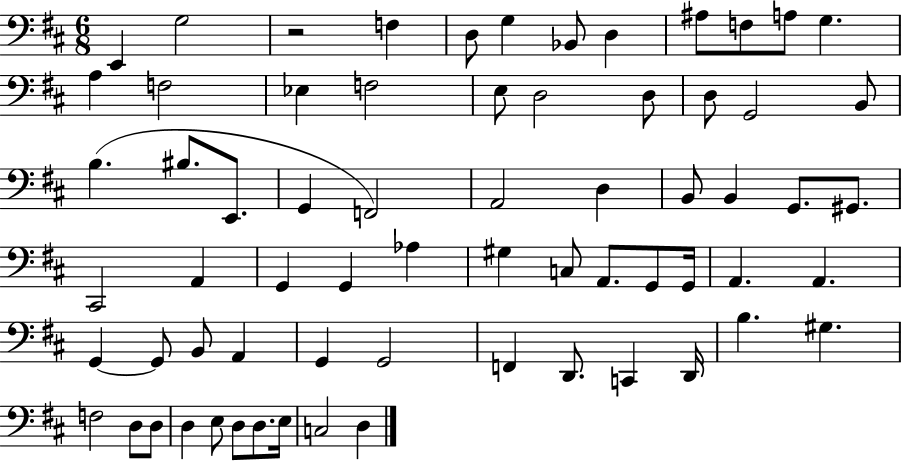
X:1
T:
M:6/8
L:1/8
K:D clef=bass
E,,2 G,4 | z4 =F,2 | D, G,2 _B,, D,2 | ^A, =F, =A, G,3 |
A,2 =F,4 | _E,2 =F,4 | E, D,4 D, | D, G,,4 B,, |
(B,3 ^B,3/2 E,,3/2 | G,,2 =F,,4) | A,,4 D,2 | B,, B,,2 G,,3/2 ^G,,3/2 |
C,,4 A,,2 | G,,2 G,,2 _A,2 | ^G,2 =C, A,,3/2 =G,, =G,,/2 | A,,3 A,,3 |
G,,2- G,, B,, A,,2 | G,,2 G,,4 | =F,,2 D,,3/2 =C,,2 D,,/2 | B,3 ^G,3 |
=F,4 D, D, | D,2 E, D, D,3/2 E,/2 | =C,4 D,2 |]